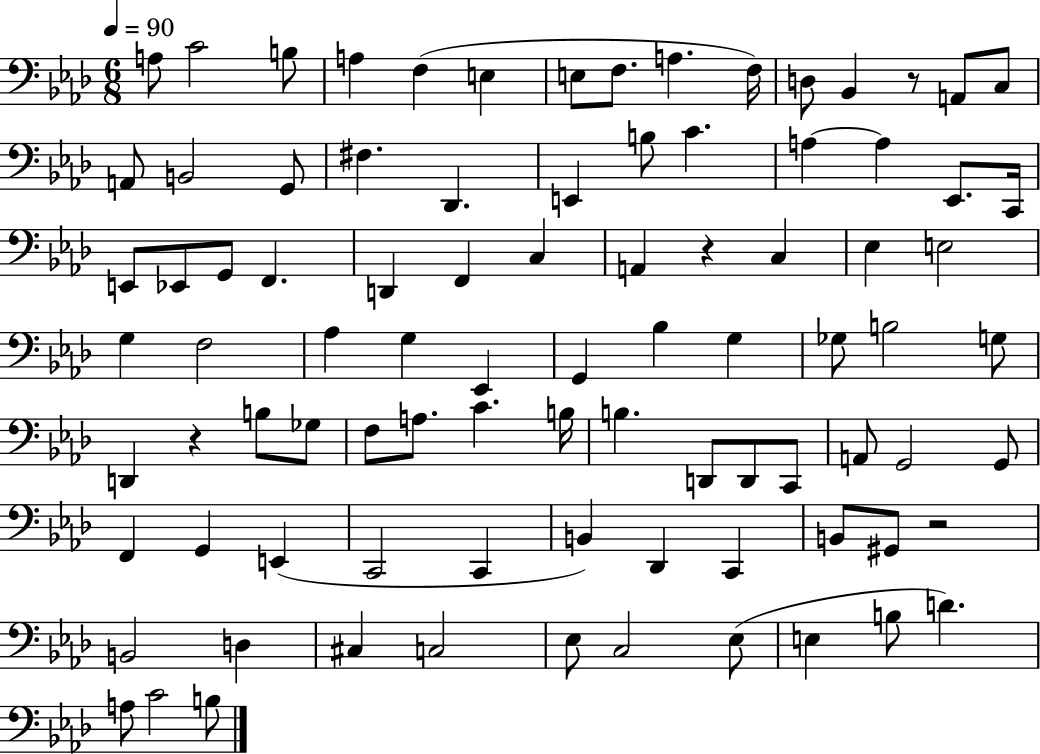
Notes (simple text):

A3/e C4/h B3/e A3/q F3/q E3/q E3/e F3/e. A3/q. F3/s D3/e Bb2/q R/e A2/e C3/e A2/e B2/h G2/e F#3/q. Db2/q. E2/q B3/e C4/q. A3/q A3/q Eb2/e. C2/s E2/e Eb2/e G2/e F2/q. D2/q F2/q C3/q A2/q R/q C3/q Eb3/q E3/h G3/q F3/h Ab3/q G3/q Eb2/q G2/q Bb3/q G3/q Gb3/e B3/h G3/e D2/q R/q B3/e Gb3/e F3/e A3/e. C4/q. B3/s B3/q. D2/e D2/e C2/e A2/e G2/h G2/e F2/q G2/q E2/q C2/h C2/q B2/q Db2/q C2/q B2/e G#2/e R/h B2/h D3/q C#3/q C3/h Eb3/e C3/h Eb3/e E3/q B3/e D4/q. A3/e C4/h B3/e